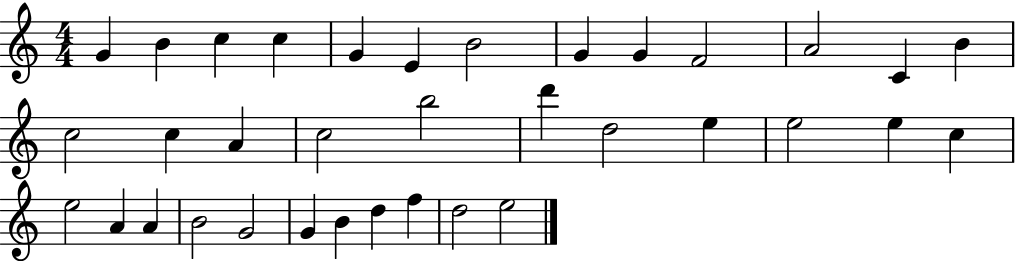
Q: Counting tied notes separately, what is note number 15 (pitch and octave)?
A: C5